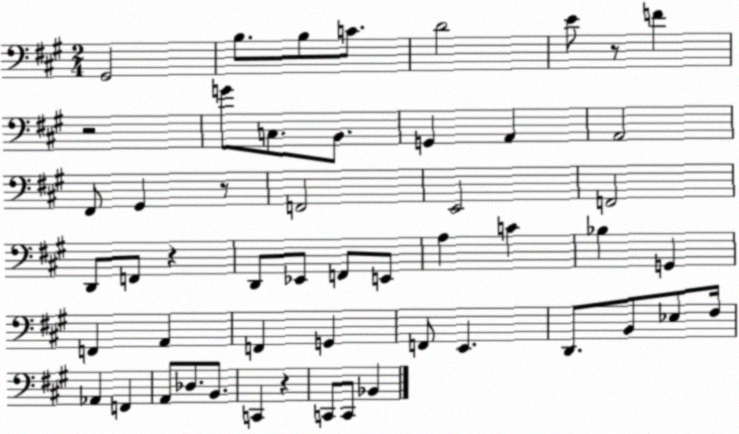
X:1
T:
M:2/4
L:1/8
K:A clef=bass
G,,4 | B,3/2 B, =C3/2 | D4 | E z =F2 |
z4 | =G =C,3/2 B,,3/2 | =G,,2 A,,2 | A,,4 |
F,, G,,2 z | =F,,4 | E,,4 | =F,,4 |
D,, =F,, z2 | D,, _E,, =F,, =E,, | A,2 =C2 | _B,2 =G,,2 |
=F,,2 A,,2 | =F,,2 =G,,2 | =F,, E,,3 | D,,3/2 B,, _E, F,/2 |
_A,,2 =F,,2 | A,, _D,3/2 B,,3/2 | =C,,2 z2 | =C,, =C,, _B,,2 |]